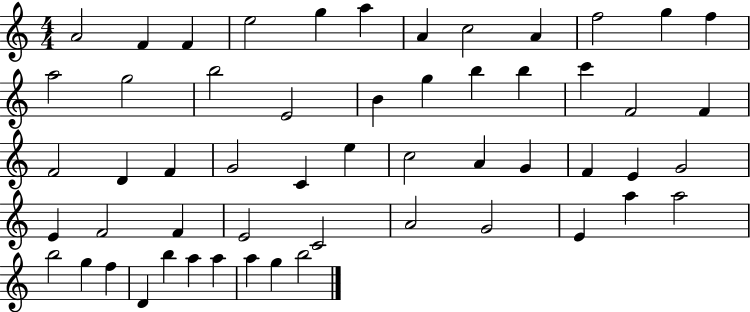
X:1
T:
M:4/4
L:1/8
K:C
A4 F2 F2 | e4 g2 a2 | A2 c4 A2 | f4 g2 f2 |
a4 g4 | b4 E4 | B2 g2 b2 b2 | c'2 F4 F2 |
F4 D2 F2 | G4 C2 e2 | c4 A2 G2 | F2 E2 G4 |
E2 F4 F2 | E4 C4 | A4 G4 | E2 a2 a4 |
b4 g2 f2 | D2 b2 a2 a2 | a2 g2 b4 |]